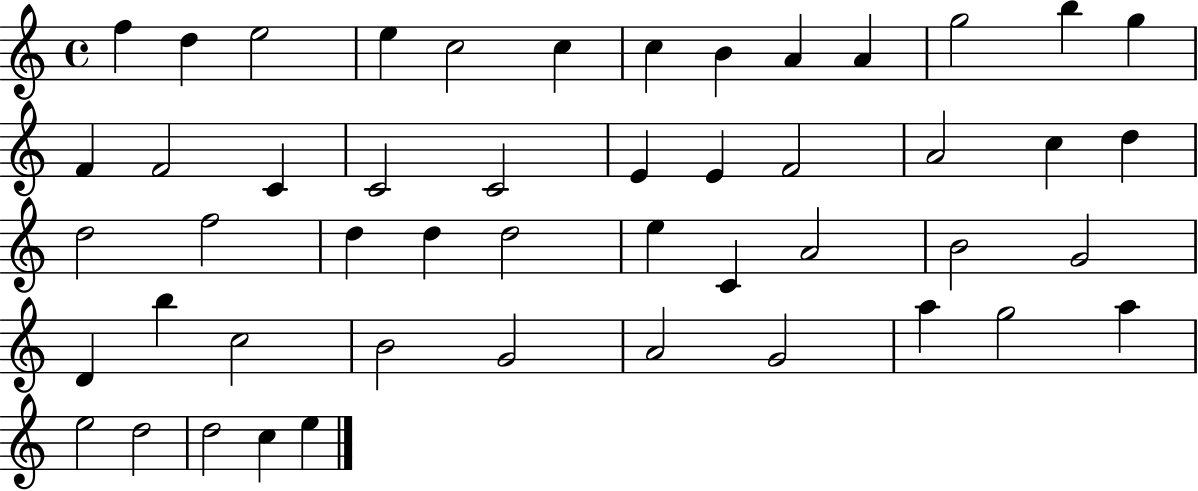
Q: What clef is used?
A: treble